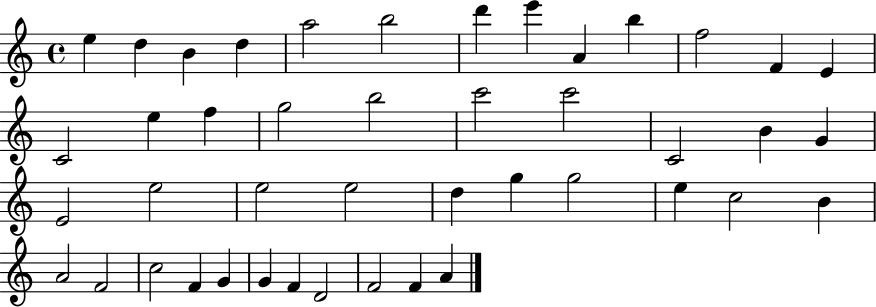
{
  \clef treble
  \time 4/4
  \defaultTimeSignature
  \key c \major
  e''4 d''4 b'4 d''4 | a''2 b''2 | d'''4 e'''4 a'4 b''4 | f''2 f'4 e'4 | \break c'2 e''4 f''4 | g''2 b''2 | c'''2 c'''2 | c'2 b'4 g'4 | \break e'2 e''2 | e''2 e''2 | d''4 g''4 g''2 | e''4 c''2 b'4 | \break a'2 f'2 | c''2 f'4 g'4 | g'4 f'4 d'2 | f'2 f'4 a'4 | \break \bar "|."
}